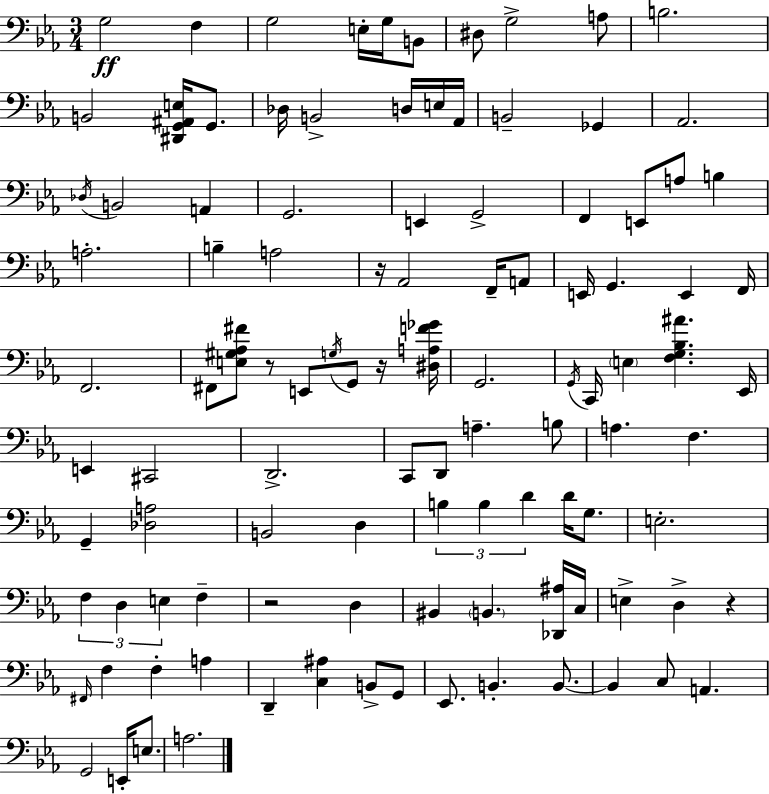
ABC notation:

X:1
T:
M:3/4
L:1/8
K:Eb clef=bass
!ff!G,4 F,2 | G,4 .=E,/2 G,/2 =B,, | ^D, !accent!G,4 =A, | =B,6 |
=B,,4 [^D,,G,,^A,,=E,]/2 G,,3/2 | _D,/2 !accent!=B,,4 =D,/2 =E,/2 A,,/2 | !tenuto!=B,,4 _G,,2 | A,,6 |
{/_D,/2} =B,,4 =A,,2 | G,,6 | =E,,2 !accent!G,,4 | F,,2 =E,, =A, =B,2 |
.=A,6 | !tenuto!=B,2 =A,4 | z/2 A,,4 !tenuto!F,,/2 =A,, | =E,,/2 G,,3 =E,,2 F,,/2 |
F,,6 | ^F,, [=E,^G,A,^F] z =E,, {/=G,/2} =G,, z/2 [^D,=A,=F_G]/2 | G,,6 | {/G,,/2} C,,/2 =E,2 [F,G,B,^A]3 _E,,/2 |
=E,,2 ^C,,4 | !accent!D,,6 | C,, D,, !tenuto!=A,3 =B, | =A,3 F,3 |
!tenuto!G,,2 [_D,=A,]4 | =B,,4 D,2 | (3=B,2 =B,2 D2 D/2 G,3/2 | .=E,6 |
(3F,2 D,2 =E,2 !tenuto!F,2 | z4 D,2 | ^B,,2 =B,,3 [_D,,^A,]/2 C,/2 | !accent!=E,2 !accent!D,2 z2 |
{^F,,/2} =F,2 .=F,2 =A,2 | !tenuto!D,,2 [C,^A,]2 !accent!=B,, G,, | E,,3/2 .=B,,3 =B,,3/2- | =B,,2 C, =A,,3 |
G,,4 .=E,,/2 =E,3/2 | =A,6 |]